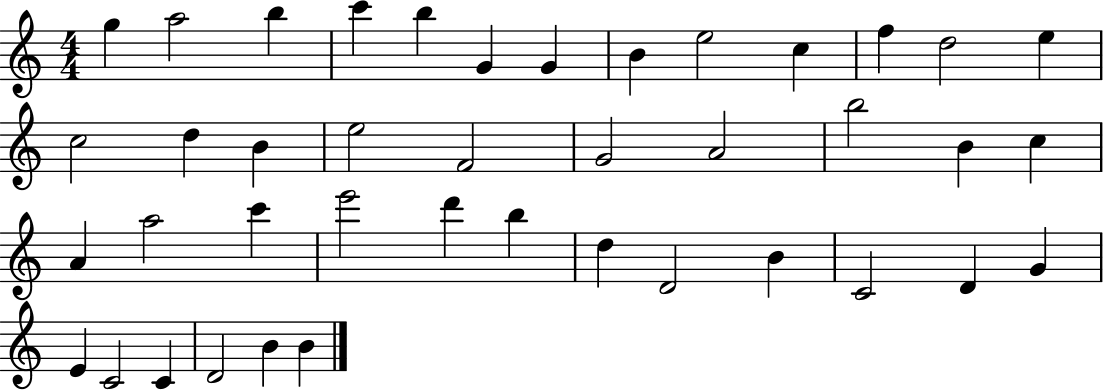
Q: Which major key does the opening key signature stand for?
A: C major